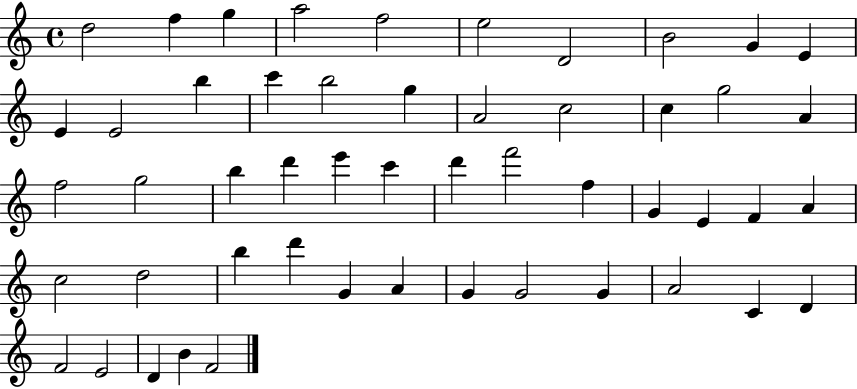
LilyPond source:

{
  \clef treble
  \time 4/4
  \defaultTimeSignature
  \key c \major
  d''2 f''4 g''4 | a''2 f''2 | e''2 d'2 | b'2 g'4 e'4 | \break e'4 e'2 b''4 | c'''4 b''2 g''4 | a'2 c''2 | c''4 g''2 a'4 | \break f''2 g''2 | b''4 d'''4 e'''4 c'''4 | d'''4 f'''2 f''4 | g'4 e'4 f'4 a'4 | \break c''2 d''2 | b''4 d'''4 g'4 a'4 | g'4 g'2 g'4 | a'2 c'4 d'4 | \break f'2 e'2 | d'4 b'4 f'2 | \bar "|."
}